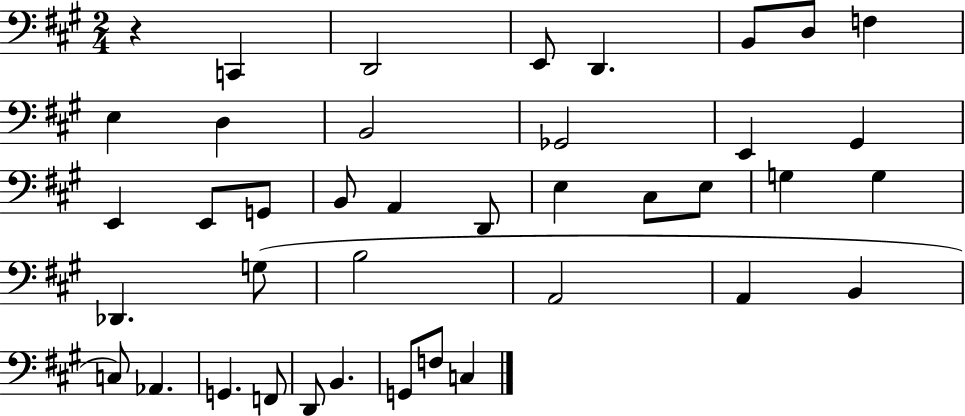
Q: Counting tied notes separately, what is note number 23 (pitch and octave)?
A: G3